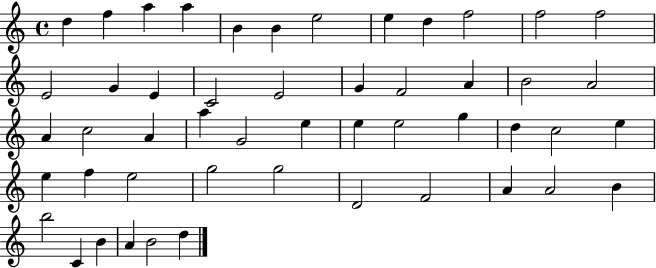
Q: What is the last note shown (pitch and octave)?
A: D5